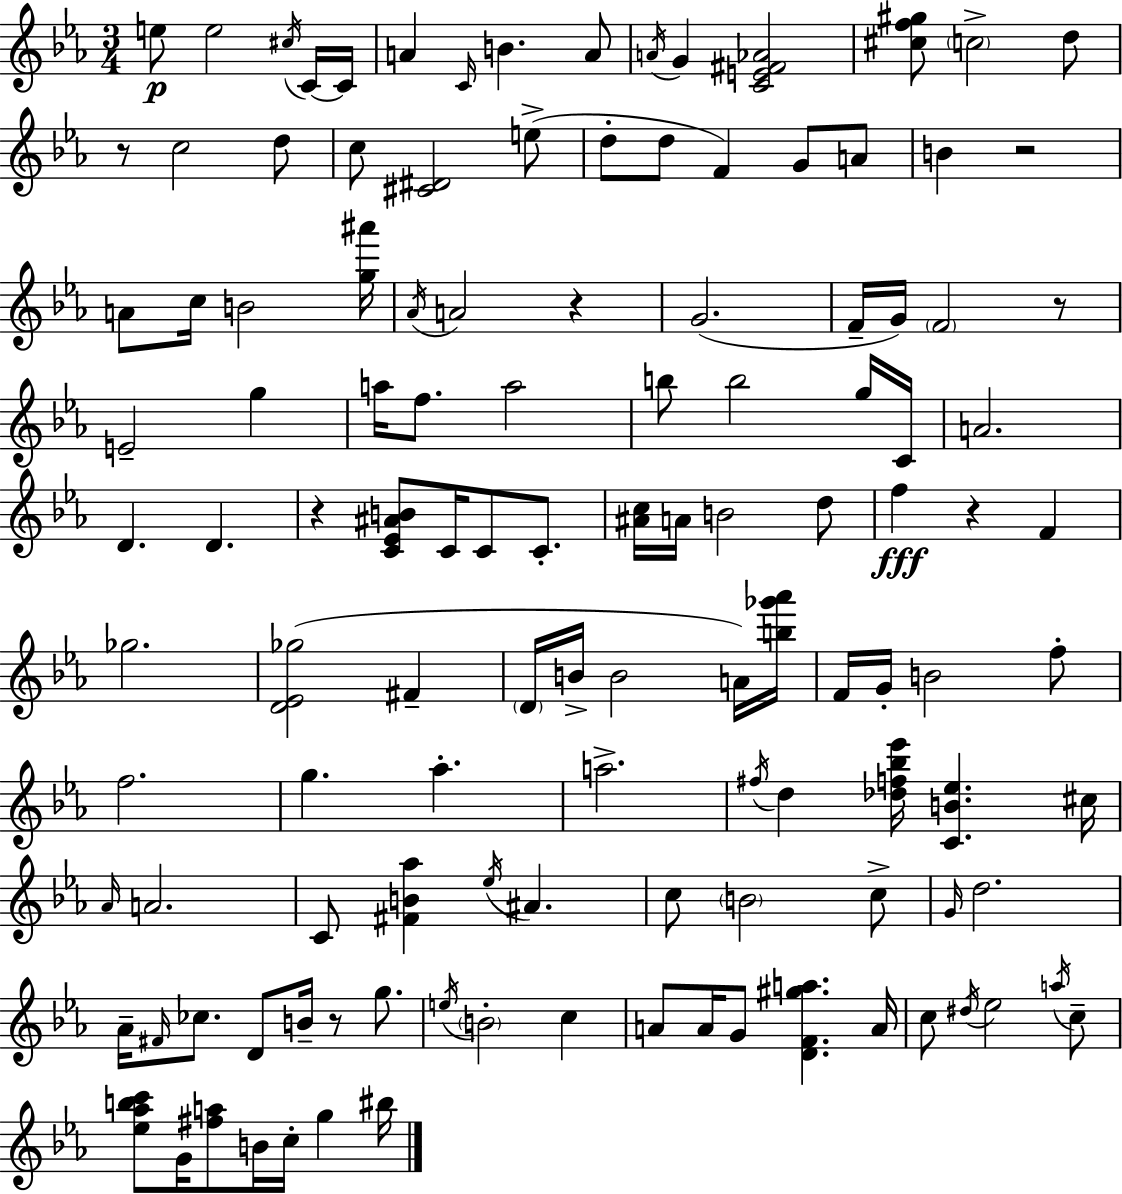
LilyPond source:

{
  \clef treble
  \numericTimeSignature
  \time 3/4
  \key c \minor
  e''8\p e''2 \acciaccatura { cis''16 } c'16~ c'16 | a'4 \grace { c'16 } b'4. a'8 | \acciaccatura { a'16 } g'4 <c' e' fis' aes'>2 | <cis'' f'' gis''>8 \parenthesize c''2-> d''8 | \break r8 c''2 d''8 | c''8 <cis' dis'>2 e''8->( | d''8-. d''8 f'4) g'8 a'8 | b'4 r2 | \break a'8 c''16 b'2 <g'' ais'''>16 | \acciaccatura { aes'16 } a'2 r4 | g'2.( | f'16-- g'16) \parenthesize f'2 r8 | \break e'2-- g''4 | a''16 f''8. a''2 | b''8 b''2 g''16 c'16 | a'2. | \break d'4. d'4. | r4 <c' ees' ais' b'>8 c'16 c'8 c'8.-. | <ais' c''>16 a'16 b'2 d''8 | f''4\fff r4 f'4 | \break ges''2. | <d' ees' ges''>2( fis'4-- | \parenthesize d'16 b'16-> b'2 a'16) <b'' ges''' aes'''>16 | f'16 g'16-. b'2 f''8-. | \break f''2. | g''4. aes''4.-. | a''2.-> | \acciaccatura { fis''16 } d''4 <des'' f'' bes'' ees'''>16 <c' b' ees''>4. cis''16 | \break \grace { aes'16 } a'2. | c'8 <fis' b' aes''>4 \acciaccatura { ees''16 } ais'4. | c''8 \parenthesize b'2 c''8-> | \grace { g'16 } d''2. | \break aes'16-- \grace { fis'16 } ces''8. d'8 b'16-- r8 g''8. | \acciaccatura { e''16 } \parenthesize b'2-. c''4 | a'8 a'16 g'8 <d' f' gis'' a''>4. a'16 | c''8 \acciaccatura { dis''16 } ees''2 \acciaccatura { a''16 } c''8-- | \break <ees'' aes'' b'' c'''>8 g'16 <fis'' a''>8 b'16 c''16-. g''4 bis''16 | \bar "|."
}